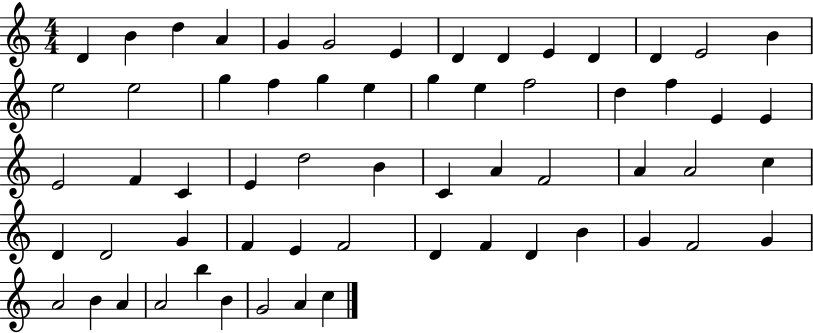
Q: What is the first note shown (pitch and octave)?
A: D4